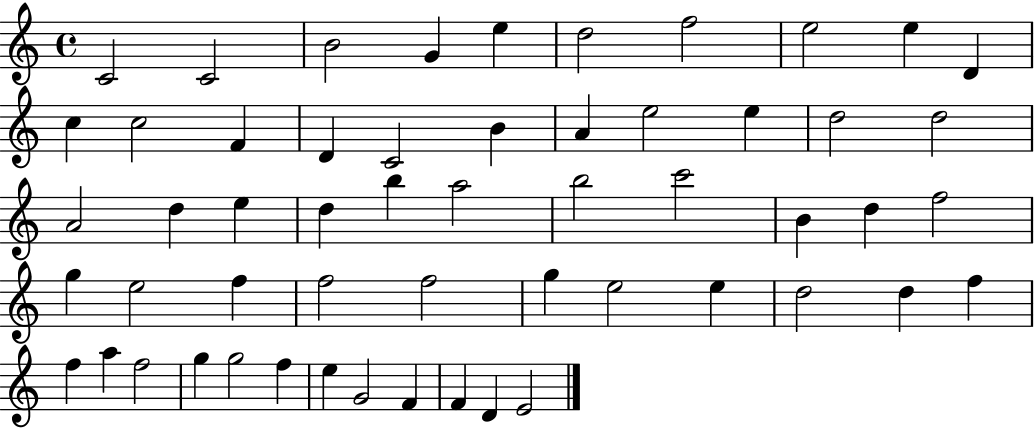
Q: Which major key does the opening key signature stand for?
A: C major